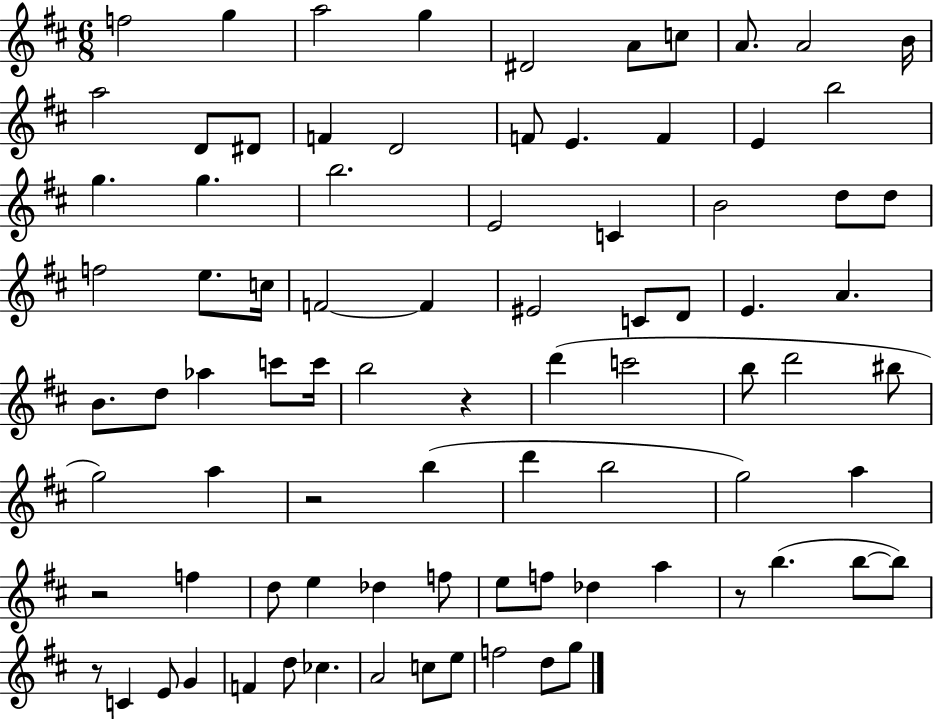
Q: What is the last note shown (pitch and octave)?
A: G5